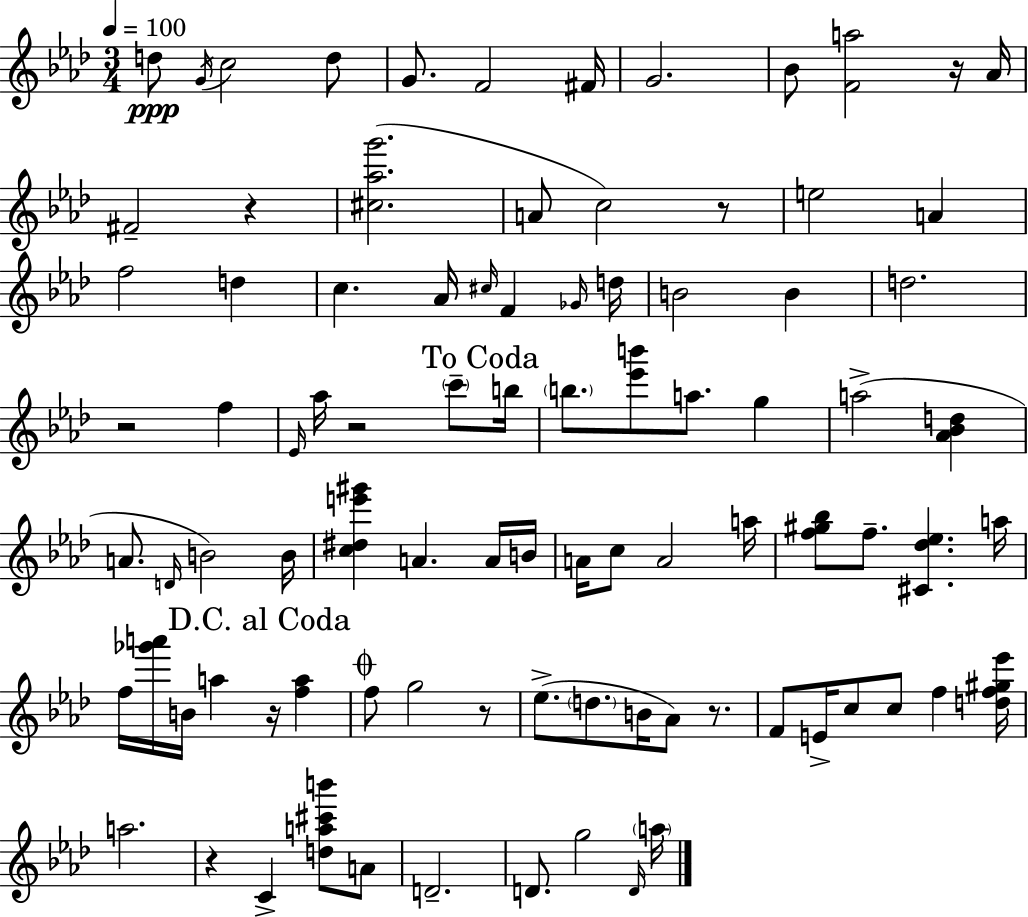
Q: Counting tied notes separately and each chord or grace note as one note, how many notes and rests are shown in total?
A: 90